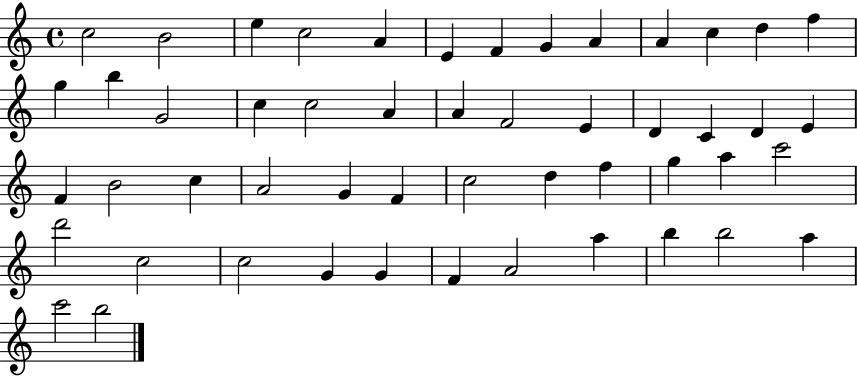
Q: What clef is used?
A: treble